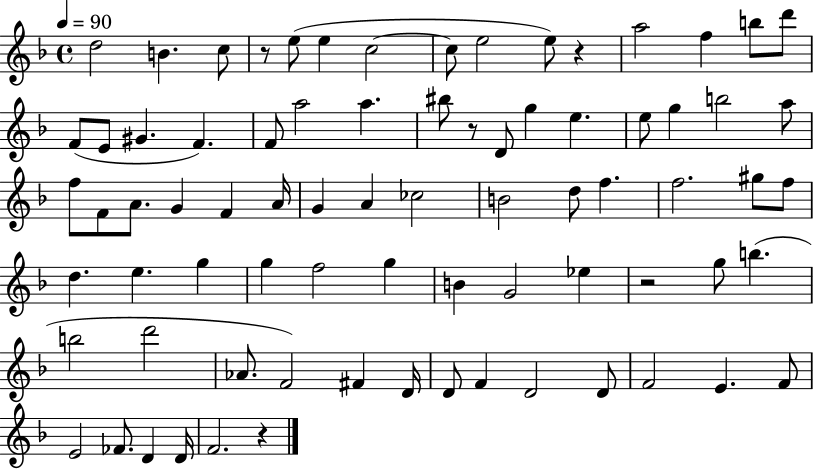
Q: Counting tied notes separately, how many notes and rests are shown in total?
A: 77